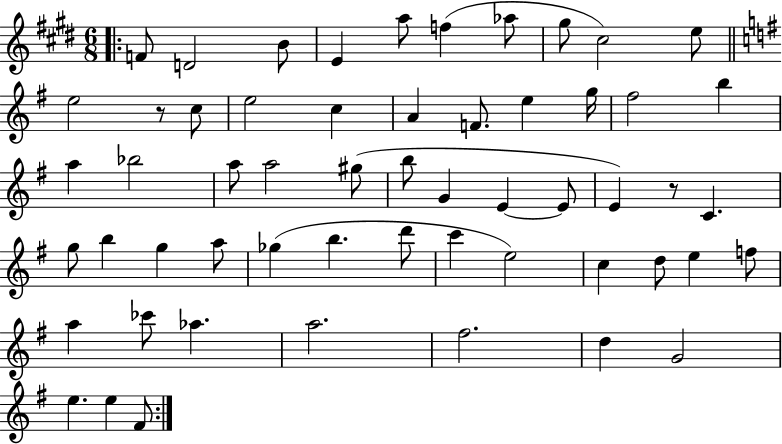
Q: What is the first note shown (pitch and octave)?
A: F4